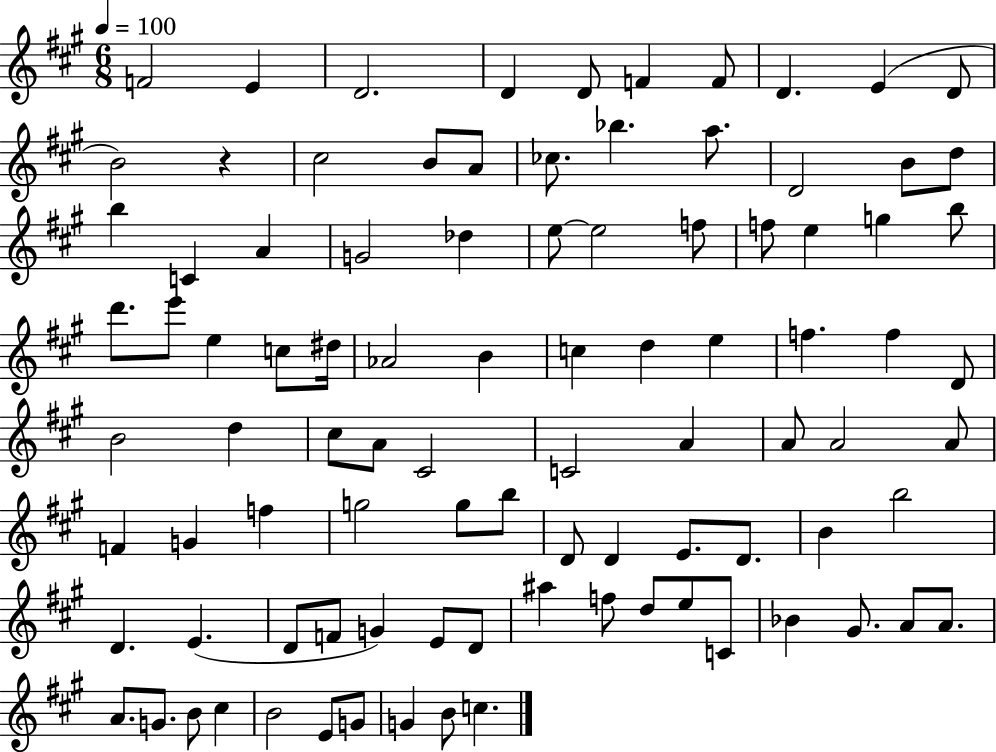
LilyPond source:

{
  \clef treble
  \numericTimeSignature
  \time 6/8
  \key a \major
  \tempo 4 = 100
  f'2 e'4 | d'2. | d'4 d'8 f'4 f'8 | d'4. e'4( d'8 | \break b'2) r4 | cis''2 b'8 a'8 | ces''8. bes''4. a''8. | d'2 b'8 d''8 | \break b''4 c'4 a'4 | g'2 des''4 | e''8~ e''2 f''8 | f''8 e''4 g''4 b''8 | \break d'''8. e'''8 e''4 c''8 dis''16 | aes'2 b'4 | c''4 d''4 e''4 | f''4. f''4 d'8 | \break b'2 d''4 | cis''8 a'8 cis'2 | c'2 a'4 | a'8 a'2 a'8 | \break f'4 g'4 f''4 | g''2 g''8 b''8 | d'8 d'4 e'8. d'8. | b'4 b''2 | \break d'4. e'4.( | d'8 f'8 g'4) e'8 d'8 | ais''4 f''8 d''8 e''8 c'8 | bes'4 gis'8. a'8 a'8. | \break a'8. g'8. b'8 cis''4 | b'2 e'8 g'8 | g'4 b'8 c''4. | \bar "|."
}